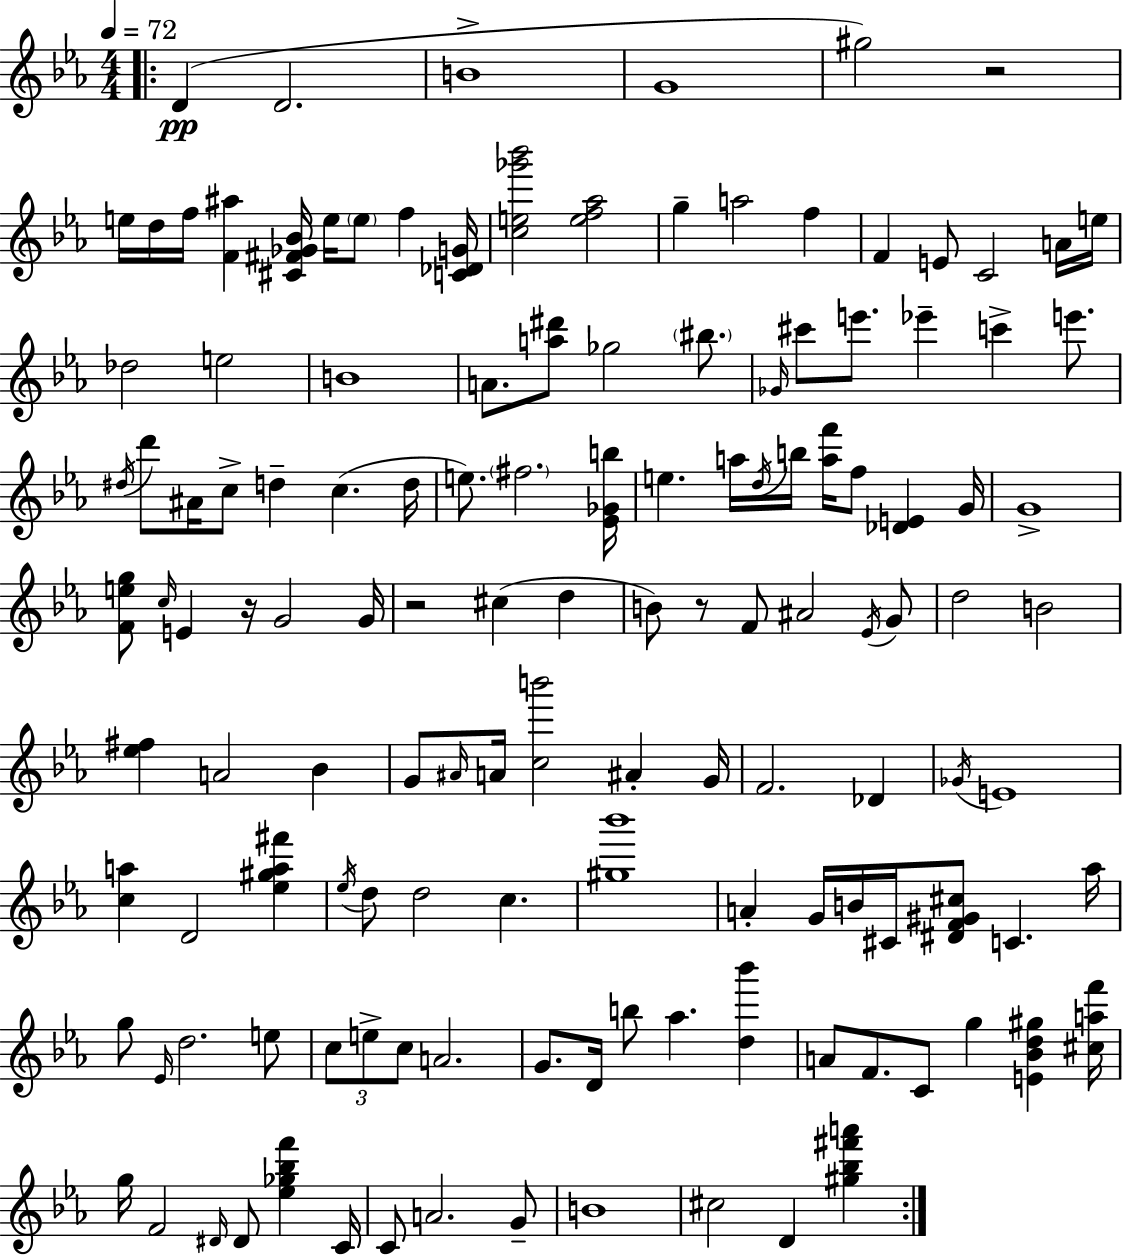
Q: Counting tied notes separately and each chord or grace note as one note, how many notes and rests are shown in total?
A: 134